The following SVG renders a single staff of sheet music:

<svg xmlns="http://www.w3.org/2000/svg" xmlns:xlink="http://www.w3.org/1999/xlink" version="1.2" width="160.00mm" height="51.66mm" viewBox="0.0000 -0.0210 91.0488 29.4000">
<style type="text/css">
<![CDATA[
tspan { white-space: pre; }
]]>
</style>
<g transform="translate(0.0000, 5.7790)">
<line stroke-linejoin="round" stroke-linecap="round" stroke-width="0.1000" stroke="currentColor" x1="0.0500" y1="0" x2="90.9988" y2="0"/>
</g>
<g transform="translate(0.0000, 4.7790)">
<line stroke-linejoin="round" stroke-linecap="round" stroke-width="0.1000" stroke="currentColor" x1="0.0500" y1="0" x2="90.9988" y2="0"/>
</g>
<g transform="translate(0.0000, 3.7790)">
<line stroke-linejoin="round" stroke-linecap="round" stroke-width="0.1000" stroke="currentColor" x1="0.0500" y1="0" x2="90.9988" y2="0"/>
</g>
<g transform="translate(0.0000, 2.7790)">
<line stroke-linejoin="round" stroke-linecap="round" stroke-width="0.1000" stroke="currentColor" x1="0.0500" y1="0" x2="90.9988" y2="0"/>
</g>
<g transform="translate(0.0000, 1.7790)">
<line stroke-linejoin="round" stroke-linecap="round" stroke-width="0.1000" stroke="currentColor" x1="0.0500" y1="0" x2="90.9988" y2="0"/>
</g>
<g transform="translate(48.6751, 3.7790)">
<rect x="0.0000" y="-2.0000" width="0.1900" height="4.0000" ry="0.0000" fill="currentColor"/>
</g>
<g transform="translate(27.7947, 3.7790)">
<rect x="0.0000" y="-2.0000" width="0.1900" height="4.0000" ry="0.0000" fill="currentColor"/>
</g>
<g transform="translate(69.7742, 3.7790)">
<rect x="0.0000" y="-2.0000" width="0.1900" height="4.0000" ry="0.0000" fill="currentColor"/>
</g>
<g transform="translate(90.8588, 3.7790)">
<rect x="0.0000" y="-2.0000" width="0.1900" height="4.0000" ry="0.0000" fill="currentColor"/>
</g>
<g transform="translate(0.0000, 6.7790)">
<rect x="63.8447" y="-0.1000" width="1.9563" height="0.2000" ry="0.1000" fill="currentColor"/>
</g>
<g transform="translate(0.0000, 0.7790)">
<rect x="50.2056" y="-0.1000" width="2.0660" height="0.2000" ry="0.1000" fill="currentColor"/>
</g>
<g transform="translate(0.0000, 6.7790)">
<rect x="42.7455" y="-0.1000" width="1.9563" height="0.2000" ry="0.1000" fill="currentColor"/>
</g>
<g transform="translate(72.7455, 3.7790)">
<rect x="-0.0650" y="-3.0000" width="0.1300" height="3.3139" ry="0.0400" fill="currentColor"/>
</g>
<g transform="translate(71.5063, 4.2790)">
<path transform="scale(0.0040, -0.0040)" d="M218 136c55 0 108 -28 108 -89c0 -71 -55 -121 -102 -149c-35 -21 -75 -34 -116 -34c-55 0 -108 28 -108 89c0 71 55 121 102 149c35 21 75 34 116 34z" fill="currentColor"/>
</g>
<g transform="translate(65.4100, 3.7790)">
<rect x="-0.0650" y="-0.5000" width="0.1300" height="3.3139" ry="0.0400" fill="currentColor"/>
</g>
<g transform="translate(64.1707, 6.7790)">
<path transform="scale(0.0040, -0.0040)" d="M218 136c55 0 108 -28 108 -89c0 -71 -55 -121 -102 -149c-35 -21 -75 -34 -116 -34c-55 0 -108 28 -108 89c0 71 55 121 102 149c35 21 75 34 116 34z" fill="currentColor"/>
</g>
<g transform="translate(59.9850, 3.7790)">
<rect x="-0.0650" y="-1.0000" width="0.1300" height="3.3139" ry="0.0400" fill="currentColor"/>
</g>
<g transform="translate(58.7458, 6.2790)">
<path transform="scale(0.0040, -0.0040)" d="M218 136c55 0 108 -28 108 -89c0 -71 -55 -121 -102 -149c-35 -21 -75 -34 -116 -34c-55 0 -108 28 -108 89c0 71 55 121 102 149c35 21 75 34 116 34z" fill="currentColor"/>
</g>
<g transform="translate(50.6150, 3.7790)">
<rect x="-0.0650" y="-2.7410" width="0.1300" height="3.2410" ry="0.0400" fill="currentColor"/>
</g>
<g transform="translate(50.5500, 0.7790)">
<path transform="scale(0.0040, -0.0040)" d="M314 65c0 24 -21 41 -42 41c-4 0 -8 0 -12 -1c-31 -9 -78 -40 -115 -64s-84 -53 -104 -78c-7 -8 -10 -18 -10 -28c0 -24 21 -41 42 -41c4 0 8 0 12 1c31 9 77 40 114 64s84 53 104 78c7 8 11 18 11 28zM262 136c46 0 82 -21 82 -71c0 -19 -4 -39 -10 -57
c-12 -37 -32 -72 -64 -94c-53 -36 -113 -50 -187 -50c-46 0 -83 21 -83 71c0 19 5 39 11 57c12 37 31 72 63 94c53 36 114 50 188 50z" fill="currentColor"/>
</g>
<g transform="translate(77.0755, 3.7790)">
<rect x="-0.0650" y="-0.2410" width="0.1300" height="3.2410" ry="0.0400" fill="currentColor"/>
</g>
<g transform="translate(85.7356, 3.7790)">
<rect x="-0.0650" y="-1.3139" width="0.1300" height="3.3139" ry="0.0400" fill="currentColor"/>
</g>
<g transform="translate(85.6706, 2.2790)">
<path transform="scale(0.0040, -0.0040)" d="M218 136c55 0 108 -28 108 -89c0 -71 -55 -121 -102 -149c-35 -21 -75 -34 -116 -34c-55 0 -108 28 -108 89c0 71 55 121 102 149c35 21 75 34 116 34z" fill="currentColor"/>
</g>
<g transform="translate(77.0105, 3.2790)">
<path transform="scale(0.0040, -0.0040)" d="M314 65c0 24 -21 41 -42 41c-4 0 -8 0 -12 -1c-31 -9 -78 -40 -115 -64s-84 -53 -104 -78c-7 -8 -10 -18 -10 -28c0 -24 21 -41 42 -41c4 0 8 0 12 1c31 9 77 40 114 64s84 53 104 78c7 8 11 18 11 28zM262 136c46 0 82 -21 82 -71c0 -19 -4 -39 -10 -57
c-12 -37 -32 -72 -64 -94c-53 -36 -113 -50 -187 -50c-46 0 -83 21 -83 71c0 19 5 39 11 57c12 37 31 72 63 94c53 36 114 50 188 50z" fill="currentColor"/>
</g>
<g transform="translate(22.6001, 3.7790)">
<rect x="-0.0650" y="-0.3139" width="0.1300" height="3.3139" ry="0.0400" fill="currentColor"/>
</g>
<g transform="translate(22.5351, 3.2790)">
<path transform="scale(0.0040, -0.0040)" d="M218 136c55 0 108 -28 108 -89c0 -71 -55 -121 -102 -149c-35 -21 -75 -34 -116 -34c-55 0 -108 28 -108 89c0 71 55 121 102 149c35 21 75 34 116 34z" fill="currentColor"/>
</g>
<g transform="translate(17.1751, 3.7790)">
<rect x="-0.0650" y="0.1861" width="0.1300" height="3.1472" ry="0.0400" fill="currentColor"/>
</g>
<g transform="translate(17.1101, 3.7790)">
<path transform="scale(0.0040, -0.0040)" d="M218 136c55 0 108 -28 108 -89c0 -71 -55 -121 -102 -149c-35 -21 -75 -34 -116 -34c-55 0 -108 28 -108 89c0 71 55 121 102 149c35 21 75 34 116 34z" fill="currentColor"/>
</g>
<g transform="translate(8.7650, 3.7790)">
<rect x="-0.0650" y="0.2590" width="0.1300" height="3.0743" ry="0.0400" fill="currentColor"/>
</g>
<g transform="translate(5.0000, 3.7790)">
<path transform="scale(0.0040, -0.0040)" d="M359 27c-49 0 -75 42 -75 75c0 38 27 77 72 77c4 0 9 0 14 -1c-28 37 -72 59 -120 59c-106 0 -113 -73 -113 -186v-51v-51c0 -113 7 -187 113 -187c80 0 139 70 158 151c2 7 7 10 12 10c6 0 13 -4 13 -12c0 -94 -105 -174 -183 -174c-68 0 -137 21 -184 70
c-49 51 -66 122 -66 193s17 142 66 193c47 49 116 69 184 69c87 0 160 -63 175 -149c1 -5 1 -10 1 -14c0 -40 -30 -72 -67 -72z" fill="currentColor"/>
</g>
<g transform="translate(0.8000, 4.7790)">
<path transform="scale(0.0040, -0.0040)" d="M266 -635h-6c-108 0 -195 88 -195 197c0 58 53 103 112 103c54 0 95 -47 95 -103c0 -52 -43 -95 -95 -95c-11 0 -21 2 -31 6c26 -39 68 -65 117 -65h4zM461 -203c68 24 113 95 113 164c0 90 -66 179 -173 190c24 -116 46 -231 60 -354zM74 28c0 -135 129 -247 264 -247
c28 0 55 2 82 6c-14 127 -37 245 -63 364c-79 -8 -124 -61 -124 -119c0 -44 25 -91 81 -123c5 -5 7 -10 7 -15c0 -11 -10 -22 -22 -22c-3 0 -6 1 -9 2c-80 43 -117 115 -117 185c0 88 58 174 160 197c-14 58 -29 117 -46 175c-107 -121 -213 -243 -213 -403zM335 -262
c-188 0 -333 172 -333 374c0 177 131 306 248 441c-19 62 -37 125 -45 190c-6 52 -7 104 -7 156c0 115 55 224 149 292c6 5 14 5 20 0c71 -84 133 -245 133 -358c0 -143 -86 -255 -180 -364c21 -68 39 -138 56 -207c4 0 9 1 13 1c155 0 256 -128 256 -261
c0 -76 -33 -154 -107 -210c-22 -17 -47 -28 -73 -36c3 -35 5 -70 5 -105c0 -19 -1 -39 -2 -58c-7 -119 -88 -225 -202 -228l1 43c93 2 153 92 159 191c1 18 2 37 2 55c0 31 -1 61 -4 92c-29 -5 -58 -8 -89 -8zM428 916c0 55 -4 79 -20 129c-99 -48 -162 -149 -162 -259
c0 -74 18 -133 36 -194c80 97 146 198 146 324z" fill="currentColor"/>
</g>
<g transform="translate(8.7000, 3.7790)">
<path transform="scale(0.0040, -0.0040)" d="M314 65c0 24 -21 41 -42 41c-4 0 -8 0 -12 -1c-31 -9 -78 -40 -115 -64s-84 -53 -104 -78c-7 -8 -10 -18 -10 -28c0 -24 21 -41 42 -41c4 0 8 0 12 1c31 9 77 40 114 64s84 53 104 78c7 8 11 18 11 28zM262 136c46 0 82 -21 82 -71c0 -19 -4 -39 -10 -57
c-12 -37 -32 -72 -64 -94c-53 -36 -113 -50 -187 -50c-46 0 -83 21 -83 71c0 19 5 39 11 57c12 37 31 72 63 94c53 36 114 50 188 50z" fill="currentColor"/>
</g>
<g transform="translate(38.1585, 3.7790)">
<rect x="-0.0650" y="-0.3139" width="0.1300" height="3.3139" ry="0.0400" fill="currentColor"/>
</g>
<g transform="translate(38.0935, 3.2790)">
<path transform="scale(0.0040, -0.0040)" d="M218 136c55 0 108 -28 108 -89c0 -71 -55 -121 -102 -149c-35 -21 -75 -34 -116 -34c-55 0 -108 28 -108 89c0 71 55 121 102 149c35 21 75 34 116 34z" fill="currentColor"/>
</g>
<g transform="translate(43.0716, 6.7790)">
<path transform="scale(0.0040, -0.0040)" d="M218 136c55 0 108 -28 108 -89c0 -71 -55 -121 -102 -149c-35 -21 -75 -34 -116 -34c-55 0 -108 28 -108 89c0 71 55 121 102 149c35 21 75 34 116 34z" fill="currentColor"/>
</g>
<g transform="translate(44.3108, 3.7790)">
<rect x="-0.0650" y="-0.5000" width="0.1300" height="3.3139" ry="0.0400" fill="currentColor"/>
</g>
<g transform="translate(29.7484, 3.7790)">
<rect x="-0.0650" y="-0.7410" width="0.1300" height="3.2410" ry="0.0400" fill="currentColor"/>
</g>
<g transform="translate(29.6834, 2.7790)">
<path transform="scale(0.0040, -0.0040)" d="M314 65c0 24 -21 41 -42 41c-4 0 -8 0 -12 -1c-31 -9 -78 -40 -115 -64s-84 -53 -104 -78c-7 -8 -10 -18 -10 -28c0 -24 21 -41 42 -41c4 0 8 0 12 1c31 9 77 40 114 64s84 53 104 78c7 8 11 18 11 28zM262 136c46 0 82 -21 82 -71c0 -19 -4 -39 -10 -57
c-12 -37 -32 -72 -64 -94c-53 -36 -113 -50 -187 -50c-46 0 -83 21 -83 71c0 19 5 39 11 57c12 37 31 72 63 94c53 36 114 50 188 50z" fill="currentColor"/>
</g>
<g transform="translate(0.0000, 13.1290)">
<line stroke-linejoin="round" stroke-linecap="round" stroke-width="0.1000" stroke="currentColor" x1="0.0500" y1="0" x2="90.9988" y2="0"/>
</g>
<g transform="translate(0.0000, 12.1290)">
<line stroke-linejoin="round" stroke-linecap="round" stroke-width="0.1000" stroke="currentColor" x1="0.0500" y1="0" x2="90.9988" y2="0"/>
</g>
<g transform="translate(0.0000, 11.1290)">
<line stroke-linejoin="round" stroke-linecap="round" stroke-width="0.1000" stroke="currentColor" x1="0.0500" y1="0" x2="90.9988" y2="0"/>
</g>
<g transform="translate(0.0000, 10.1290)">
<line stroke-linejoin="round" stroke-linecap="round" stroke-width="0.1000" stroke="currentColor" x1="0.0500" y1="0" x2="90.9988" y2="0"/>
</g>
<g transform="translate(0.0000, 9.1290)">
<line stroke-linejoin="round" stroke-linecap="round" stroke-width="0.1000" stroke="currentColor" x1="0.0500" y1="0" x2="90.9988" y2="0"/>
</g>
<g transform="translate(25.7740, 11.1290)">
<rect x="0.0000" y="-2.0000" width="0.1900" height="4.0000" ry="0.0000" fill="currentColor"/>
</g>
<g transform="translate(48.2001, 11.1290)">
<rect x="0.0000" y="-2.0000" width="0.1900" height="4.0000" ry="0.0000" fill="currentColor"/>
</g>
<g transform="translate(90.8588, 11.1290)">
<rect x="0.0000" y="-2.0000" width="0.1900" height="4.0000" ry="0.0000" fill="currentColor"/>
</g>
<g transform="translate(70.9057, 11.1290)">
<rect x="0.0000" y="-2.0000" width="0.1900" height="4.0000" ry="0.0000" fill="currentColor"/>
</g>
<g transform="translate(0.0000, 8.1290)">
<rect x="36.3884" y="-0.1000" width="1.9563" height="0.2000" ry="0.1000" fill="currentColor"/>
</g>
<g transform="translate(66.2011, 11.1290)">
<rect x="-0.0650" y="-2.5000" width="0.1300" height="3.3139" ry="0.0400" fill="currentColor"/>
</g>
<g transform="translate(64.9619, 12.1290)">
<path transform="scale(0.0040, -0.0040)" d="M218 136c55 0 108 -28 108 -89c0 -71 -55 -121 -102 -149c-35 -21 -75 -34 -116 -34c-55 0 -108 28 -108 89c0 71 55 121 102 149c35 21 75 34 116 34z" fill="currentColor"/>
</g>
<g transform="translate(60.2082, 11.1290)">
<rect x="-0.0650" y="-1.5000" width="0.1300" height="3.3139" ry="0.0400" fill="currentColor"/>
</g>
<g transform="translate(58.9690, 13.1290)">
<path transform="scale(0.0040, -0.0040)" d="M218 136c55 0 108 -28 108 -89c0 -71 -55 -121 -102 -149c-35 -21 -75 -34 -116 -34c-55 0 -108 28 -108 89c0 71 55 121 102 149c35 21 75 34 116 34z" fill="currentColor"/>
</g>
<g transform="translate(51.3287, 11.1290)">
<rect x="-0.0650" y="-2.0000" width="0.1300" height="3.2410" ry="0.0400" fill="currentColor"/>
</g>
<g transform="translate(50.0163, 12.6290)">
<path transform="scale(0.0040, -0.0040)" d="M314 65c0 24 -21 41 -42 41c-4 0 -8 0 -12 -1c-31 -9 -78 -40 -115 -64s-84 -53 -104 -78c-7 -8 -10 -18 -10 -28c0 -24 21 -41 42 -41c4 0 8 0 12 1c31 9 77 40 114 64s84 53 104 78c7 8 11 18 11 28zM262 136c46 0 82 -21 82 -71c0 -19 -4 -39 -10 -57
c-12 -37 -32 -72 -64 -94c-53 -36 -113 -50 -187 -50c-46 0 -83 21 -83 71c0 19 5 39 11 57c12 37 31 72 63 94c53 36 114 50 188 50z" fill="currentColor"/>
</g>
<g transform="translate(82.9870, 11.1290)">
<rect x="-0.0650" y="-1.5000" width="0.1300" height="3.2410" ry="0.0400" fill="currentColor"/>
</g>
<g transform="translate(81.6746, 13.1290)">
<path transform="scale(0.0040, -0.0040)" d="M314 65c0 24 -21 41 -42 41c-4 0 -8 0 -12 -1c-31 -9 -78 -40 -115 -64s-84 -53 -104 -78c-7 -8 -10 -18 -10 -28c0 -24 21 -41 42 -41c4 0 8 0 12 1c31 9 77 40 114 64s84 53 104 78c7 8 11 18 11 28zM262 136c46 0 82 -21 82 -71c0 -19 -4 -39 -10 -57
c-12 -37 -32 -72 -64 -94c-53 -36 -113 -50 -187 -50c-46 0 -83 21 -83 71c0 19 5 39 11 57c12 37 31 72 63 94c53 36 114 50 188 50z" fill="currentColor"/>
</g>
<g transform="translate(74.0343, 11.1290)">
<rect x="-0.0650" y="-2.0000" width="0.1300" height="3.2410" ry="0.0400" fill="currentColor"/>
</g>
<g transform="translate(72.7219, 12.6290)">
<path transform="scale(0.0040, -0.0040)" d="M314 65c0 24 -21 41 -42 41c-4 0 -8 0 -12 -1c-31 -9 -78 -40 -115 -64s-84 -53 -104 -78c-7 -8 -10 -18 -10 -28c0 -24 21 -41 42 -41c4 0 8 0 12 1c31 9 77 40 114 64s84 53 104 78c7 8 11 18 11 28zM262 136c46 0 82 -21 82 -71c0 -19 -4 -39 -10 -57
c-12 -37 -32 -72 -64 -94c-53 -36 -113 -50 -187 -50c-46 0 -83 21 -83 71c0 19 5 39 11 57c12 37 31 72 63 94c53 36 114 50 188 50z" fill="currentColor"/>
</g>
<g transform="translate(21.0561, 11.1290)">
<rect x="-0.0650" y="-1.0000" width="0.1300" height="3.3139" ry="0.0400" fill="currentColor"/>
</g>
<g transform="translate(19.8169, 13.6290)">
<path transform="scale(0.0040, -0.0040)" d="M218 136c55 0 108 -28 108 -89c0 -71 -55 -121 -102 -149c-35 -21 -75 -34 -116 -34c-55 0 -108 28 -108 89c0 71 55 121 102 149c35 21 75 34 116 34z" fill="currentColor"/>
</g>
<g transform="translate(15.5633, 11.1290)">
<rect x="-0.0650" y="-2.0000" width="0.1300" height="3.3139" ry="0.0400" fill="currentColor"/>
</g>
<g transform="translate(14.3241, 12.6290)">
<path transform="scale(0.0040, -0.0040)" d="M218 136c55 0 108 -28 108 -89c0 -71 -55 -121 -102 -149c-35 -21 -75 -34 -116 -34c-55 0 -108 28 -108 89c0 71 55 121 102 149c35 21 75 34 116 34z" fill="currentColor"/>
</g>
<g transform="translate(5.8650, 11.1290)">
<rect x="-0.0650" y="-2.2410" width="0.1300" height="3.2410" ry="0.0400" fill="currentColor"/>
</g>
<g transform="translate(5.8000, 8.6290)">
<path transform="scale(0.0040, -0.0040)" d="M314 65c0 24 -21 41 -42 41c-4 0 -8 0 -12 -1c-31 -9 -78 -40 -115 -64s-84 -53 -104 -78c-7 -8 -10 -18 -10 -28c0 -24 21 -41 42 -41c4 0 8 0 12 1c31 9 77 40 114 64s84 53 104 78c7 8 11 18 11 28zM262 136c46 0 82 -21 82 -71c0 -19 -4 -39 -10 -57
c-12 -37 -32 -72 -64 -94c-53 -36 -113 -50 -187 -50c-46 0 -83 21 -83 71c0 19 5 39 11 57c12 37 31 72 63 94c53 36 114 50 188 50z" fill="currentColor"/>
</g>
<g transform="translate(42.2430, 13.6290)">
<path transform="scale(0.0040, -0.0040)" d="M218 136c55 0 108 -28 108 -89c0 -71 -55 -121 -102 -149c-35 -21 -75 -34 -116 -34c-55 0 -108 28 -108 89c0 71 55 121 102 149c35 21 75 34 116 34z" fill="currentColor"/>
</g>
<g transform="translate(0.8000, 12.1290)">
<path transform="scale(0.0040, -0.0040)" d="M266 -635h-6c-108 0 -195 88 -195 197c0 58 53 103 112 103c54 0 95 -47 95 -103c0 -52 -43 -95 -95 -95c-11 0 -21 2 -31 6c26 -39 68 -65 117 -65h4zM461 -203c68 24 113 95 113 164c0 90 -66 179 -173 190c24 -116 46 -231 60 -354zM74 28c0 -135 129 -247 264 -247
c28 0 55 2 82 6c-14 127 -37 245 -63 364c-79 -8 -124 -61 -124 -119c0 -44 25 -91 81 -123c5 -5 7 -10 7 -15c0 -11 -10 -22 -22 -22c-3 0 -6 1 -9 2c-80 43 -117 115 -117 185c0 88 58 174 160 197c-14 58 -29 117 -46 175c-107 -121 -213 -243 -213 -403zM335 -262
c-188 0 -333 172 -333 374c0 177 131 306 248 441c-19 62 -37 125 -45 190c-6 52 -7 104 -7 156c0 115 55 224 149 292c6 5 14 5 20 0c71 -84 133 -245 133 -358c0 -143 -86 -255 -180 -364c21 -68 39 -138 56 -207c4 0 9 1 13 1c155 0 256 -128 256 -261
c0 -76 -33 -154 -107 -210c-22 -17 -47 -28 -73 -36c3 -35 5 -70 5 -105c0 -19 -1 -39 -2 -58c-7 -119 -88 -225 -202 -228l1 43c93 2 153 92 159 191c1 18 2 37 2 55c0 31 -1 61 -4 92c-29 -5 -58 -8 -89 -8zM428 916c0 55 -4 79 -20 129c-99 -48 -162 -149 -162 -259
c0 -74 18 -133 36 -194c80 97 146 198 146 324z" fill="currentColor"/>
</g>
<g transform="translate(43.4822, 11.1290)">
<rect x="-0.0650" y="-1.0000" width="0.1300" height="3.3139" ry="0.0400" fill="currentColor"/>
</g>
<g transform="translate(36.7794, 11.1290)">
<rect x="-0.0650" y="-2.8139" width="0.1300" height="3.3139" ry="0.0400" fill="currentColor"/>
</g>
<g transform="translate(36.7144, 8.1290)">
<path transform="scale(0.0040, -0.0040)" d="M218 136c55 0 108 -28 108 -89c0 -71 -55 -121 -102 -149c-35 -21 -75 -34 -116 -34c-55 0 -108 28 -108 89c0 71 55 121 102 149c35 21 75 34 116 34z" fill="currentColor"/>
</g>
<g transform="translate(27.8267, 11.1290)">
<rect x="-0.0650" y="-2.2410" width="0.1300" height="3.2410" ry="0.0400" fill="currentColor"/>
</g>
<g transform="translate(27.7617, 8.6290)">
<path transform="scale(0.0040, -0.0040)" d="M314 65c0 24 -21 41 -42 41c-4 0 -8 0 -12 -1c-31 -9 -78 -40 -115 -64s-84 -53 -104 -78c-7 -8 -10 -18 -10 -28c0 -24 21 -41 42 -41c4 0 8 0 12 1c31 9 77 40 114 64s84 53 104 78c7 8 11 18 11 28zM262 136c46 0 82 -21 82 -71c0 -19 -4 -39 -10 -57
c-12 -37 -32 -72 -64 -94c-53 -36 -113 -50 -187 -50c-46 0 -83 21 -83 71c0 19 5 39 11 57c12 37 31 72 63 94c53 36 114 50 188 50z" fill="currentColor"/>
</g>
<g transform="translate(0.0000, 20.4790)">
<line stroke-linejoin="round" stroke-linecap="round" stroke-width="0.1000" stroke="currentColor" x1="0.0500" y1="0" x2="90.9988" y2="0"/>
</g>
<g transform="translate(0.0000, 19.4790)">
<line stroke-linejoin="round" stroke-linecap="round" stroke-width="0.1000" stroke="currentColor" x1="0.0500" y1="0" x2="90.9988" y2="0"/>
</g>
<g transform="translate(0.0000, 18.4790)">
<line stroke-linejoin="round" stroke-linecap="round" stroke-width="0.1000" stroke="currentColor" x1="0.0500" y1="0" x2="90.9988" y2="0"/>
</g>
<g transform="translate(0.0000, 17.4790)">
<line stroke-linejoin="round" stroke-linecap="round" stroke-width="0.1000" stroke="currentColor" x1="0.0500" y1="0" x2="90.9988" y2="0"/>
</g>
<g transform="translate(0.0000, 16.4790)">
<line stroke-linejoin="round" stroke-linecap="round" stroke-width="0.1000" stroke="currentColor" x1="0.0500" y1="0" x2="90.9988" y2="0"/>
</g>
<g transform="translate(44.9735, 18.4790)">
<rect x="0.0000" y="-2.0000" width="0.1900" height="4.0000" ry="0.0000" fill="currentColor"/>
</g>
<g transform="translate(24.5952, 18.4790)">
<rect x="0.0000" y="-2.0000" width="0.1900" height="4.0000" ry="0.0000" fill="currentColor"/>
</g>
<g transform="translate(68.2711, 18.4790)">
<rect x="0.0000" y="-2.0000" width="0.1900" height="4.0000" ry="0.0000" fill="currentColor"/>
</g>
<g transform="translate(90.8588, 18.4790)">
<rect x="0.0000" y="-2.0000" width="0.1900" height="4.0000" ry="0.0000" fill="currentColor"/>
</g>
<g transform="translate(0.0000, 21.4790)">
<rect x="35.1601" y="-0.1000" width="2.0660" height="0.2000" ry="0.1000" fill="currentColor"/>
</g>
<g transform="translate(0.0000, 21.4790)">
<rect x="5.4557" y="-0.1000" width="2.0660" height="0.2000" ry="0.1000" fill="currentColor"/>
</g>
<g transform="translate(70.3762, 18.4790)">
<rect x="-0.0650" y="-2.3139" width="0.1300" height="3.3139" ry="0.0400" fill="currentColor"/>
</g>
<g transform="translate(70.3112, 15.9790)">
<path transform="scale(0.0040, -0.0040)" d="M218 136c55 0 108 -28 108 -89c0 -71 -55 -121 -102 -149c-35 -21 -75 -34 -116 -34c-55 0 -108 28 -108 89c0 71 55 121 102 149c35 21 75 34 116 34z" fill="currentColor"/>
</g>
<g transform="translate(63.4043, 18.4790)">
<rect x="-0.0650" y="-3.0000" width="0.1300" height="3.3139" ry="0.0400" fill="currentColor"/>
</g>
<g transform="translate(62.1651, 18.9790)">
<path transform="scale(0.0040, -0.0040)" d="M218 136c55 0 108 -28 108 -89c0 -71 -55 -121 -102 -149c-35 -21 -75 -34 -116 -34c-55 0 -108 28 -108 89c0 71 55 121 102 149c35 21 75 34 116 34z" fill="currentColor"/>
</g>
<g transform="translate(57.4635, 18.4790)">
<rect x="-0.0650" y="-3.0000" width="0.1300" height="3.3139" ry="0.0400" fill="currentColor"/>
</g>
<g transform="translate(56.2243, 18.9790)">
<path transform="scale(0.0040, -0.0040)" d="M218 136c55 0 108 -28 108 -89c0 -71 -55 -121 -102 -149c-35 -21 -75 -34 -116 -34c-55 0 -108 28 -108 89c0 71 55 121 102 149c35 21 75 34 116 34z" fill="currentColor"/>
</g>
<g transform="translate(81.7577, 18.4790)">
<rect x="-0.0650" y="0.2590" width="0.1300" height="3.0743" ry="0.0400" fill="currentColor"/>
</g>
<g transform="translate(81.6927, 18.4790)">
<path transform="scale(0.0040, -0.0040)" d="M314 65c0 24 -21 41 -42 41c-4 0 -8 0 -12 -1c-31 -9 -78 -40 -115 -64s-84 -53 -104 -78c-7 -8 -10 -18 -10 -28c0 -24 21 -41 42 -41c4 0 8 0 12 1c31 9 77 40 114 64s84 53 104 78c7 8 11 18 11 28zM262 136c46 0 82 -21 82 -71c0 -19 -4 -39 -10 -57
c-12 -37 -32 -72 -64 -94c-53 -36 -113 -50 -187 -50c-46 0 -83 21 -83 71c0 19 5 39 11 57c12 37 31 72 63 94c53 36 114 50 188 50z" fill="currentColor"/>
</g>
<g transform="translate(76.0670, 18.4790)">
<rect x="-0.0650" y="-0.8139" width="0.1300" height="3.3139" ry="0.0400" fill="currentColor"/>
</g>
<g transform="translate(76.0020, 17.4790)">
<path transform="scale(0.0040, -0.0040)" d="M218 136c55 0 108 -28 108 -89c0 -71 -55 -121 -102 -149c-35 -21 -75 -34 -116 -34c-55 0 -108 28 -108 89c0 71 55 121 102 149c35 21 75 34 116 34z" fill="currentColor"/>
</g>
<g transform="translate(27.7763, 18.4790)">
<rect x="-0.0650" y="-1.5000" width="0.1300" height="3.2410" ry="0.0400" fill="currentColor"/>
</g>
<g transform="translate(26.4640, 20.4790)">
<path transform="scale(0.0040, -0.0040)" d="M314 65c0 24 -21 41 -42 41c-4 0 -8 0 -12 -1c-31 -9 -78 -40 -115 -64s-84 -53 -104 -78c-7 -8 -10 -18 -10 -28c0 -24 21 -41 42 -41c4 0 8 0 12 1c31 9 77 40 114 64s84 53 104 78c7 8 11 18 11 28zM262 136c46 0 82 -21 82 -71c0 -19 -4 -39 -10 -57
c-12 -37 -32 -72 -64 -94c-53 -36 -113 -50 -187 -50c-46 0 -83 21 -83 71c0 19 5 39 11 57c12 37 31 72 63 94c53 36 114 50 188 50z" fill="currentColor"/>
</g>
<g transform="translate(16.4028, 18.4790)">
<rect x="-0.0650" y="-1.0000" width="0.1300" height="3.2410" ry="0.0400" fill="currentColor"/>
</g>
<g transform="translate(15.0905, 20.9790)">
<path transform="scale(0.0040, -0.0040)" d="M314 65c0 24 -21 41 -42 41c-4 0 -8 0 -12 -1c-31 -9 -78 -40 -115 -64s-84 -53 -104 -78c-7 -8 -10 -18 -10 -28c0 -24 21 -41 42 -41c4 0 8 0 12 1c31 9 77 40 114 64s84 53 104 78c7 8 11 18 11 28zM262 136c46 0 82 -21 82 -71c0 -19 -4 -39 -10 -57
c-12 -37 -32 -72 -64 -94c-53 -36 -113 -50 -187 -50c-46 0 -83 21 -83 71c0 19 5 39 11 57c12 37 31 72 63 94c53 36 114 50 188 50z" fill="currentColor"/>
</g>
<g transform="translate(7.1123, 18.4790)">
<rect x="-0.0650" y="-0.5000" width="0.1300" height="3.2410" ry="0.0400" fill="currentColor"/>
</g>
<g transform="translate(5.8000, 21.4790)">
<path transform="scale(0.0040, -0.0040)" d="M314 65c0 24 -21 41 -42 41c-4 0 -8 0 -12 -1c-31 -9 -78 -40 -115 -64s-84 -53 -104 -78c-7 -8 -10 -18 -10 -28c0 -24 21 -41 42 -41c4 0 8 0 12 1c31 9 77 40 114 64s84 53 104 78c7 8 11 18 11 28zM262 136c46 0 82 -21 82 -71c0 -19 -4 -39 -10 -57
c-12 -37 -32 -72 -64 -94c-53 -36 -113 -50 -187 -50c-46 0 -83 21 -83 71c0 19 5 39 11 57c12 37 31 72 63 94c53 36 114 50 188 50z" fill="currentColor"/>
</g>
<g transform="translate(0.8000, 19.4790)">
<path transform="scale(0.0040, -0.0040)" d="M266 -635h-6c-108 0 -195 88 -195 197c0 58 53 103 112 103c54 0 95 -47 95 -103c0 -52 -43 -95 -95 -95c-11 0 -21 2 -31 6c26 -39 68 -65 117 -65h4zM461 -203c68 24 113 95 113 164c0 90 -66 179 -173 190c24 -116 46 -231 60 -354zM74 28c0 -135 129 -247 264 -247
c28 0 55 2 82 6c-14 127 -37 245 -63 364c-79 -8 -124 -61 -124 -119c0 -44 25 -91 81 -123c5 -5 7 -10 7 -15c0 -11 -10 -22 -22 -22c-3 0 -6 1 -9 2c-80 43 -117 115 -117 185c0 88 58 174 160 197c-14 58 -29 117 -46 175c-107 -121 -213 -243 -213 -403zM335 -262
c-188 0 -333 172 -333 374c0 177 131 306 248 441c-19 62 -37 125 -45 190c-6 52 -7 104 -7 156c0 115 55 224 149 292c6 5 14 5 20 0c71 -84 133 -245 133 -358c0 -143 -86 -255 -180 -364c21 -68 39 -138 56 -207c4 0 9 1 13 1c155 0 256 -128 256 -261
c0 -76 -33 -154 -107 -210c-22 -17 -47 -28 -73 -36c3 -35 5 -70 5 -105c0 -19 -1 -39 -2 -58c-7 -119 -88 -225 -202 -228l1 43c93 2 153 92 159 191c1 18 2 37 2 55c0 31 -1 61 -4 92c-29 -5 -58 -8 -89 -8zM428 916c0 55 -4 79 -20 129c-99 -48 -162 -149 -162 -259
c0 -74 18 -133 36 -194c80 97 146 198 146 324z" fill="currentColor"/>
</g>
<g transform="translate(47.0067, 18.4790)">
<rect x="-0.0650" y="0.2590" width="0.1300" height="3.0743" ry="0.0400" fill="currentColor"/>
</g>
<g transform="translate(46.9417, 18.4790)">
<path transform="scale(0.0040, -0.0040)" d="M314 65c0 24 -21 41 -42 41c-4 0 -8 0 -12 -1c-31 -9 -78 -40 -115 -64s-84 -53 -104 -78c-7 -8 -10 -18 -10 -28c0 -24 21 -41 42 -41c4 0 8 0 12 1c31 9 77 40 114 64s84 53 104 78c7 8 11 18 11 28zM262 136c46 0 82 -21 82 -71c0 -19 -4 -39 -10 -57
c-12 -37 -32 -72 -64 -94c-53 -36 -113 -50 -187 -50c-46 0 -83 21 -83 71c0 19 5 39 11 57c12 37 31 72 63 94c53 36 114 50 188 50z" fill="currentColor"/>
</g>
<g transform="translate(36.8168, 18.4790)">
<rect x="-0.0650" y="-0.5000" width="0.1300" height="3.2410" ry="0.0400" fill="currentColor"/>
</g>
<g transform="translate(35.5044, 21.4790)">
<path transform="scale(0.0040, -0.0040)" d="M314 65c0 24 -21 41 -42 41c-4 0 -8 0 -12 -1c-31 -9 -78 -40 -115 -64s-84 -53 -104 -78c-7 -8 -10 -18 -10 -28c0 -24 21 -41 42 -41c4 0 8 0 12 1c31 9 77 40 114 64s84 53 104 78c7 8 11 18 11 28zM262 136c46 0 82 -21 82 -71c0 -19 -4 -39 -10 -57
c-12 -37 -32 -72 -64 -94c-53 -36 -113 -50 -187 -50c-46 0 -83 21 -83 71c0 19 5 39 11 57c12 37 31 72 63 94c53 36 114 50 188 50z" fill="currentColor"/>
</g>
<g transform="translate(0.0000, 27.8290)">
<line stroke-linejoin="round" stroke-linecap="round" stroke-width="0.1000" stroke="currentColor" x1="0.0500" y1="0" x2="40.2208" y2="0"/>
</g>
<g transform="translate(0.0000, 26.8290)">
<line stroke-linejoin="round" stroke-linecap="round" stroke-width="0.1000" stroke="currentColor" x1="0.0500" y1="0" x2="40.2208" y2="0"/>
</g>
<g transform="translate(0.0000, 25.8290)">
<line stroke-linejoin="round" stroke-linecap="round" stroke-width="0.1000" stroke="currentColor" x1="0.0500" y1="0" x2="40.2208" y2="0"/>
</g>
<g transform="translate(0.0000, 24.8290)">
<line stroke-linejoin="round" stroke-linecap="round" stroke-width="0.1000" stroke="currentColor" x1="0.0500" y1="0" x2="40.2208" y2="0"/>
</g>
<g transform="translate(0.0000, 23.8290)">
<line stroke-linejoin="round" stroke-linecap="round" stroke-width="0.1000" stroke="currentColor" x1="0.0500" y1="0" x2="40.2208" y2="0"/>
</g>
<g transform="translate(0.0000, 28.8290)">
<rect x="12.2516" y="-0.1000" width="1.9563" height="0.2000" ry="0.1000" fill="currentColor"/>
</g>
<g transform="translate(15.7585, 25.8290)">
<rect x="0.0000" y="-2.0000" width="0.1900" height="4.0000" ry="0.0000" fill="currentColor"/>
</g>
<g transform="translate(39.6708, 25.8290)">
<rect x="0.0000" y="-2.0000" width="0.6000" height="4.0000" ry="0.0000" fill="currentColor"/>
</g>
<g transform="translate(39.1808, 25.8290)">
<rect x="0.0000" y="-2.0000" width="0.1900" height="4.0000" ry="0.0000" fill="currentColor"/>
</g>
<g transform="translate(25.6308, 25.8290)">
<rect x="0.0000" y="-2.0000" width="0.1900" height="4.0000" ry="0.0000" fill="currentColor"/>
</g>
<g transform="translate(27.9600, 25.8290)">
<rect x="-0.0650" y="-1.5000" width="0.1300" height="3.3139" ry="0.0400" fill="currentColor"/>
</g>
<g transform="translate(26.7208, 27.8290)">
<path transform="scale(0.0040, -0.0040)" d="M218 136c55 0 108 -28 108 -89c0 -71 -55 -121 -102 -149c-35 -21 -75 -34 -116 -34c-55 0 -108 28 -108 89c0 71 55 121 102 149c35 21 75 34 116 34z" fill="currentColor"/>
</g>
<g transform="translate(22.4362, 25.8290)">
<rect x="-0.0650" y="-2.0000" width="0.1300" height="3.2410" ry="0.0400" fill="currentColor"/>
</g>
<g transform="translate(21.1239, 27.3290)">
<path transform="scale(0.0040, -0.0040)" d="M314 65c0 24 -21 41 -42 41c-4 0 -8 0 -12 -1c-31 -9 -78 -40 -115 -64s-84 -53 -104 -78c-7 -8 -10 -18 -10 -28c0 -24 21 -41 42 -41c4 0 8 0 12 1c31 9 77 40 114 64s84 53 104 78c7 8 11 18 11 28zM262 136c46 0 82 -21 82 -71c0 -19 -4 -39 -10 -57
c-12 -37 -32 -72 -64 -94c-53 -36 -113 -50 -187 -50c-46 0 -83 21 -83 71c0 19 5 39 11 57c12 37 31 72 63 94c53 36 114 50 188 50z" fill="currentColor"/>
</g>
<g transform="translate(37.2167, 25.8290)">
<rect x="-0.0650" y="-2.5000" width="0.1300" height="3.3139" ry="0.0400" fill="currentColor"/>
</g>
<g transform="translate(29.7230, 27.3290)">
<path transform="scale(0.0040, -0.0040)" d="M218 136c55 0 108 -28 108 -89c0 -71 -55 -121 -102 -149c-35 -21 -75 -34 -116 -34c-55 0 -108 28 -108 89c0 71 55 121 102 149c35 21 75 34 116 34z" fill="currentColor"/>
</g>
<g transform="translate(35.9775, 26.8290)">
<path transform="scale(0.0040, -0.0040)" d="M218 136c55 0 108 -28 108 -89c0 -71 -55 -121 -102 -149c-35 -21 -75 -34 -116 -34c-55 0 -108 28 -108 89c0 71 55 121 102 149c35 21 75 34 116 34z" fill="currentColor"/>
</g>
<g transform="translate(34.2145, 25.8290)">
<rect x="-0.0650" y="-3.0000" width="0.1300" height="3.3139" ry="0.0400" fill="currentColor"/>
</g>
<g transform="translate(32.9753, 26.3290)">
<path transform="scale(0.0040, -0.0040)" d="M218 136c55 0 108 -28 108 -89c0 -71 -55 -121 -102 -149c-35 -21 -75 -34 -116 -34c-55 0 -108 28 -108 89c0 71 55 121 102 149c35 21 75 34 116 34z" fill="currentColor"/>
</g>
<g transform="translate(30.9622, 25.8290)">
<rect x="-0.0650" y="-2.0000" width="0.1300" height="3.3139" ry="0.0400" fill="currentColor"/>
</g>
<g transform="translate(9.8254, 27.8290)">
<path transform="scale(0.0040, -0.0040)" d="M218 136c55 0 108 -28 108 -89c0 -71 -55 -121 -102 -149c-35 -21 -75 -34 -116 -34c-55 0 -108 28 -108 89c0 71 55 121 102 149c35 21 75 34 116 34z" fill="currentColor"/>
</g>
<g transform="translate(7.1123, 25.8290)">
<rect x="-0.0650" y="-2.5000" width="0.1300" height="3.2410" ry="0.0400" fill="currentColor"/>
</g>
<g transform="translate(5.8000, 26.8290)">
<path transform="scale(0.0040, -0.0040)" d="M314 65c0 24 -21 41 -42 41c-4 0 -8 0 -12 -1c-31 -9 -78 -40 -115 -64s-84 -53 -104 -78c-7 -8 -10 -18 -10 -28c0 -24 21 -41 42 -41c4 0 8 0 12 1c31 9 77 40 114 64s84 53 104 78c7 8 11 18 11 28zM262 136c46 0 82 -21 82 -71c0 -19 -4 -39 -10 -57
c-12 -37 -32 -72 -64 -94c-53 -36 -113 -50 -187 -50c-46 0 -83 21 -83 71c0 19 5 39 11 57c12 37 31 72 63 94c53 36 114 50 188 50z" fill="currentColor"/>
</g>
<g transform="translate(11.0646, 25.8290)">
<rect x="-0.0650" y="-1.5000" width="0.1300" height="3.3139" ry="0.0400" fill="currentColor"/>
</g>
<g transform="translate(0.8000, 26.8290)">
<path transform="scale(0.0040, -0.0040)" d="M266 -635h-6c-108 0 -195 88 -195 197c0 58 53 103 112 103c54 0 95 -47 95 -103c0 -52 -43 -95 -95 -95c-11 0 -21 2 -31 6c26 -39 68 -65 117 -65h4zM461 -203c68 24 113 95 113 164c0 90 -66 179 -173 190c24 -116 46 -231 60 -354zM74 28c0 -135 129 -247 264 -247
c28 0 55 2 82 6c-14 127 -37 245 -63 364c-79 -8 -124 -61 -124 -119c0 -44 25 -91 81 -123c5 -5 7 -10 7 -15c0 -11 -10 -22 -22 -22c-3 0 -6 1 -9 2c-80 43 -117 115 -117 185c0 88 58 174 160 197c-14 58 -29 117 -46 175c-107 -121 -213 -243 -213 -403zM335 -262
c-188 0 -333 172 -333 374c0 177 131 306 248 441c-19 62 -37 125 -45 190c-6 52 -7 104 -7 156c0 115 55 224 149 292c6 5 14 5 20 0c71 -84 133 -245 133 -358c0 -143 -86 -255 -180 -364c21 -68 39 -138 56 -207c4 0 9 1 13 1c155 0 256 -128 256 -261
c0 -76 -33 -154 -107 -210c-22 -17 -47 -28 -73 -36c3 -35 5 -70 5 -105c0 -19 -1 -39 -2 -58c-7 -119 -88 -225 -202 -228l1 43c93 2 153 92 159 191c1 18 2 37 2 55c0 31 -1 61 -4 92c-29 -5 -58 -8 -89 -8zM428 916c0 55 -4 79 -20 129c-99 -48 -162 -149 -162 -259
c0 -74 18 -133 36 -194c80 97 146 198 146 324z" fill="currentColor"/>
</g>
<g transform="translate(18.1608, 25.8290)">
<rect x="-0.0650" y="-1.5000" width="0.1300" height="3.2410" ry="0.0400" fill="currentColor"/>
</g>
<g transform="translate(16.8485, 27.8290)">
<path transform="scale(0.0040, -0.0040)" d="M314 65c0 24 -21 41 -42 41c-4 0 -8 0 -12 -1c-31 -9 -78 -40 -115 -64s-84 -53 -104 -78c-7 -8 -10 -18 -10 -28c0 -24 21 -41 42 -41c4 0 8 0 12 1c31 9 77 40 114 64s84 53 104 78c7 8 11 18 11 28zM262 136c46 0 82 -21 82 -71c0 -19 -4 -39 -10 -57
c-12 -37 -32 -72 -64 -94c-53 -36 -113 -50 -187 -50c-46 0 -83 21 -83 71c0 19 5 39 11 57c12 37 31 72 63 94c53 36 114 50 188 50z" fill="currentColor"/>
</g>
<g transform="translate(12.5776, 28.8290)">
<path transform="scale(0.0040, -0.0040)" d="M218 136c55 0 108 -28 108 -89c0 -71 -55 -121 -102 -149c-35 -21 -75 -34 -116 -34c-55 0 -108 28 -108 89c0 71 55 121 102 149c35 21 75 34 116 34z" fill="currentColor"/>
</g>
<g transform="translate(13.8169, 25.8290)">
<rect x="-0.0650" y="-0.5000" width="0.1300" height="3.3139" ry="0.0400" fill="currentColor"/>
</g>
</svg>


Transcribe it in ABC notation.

X:1
T:
M:C
L:1/8
K:C
B4 B2 c2 | d4 c2 C2 | a4 D2 C2 | A2 c4 e2 |
g4 F2 D2 | g4 a2 D2 | F4 E2 G2 | F4 E4 |
C4 D4 | E4 C4 | B4 A2 A2 | g2 d2 B4 |
G4 E2 C2 | E4 F4 | E2 F2 A2 G2 |]